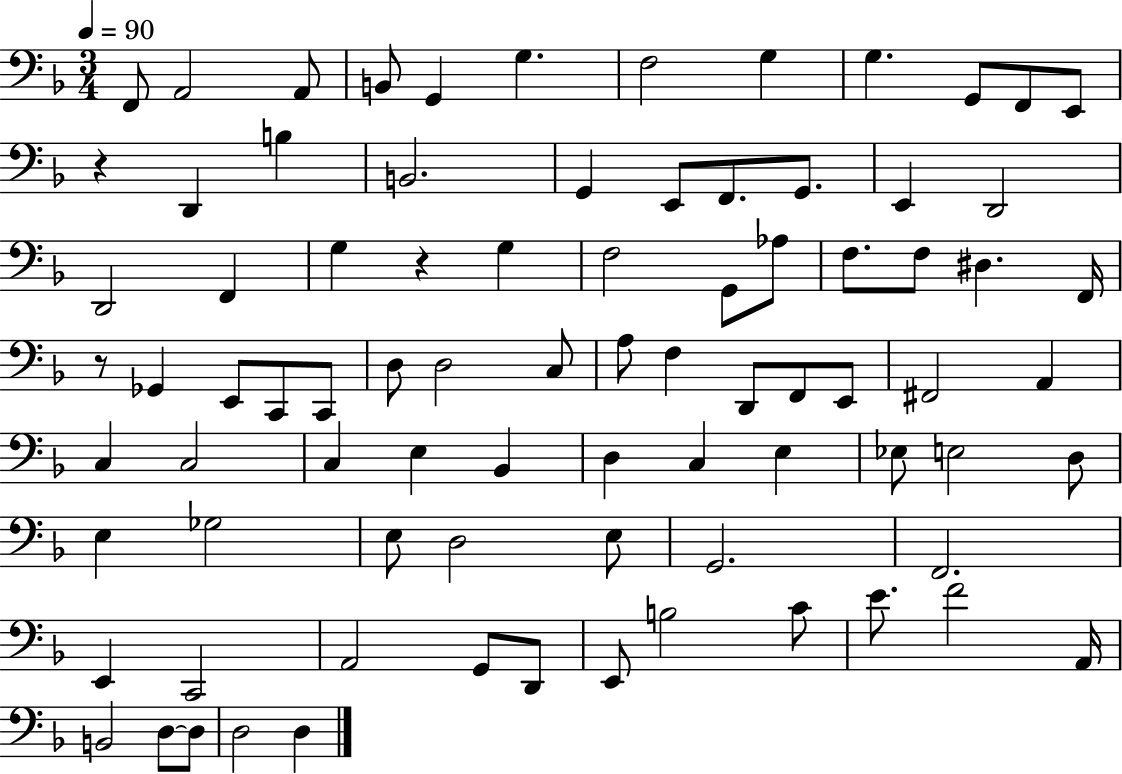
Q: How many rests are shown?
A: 3